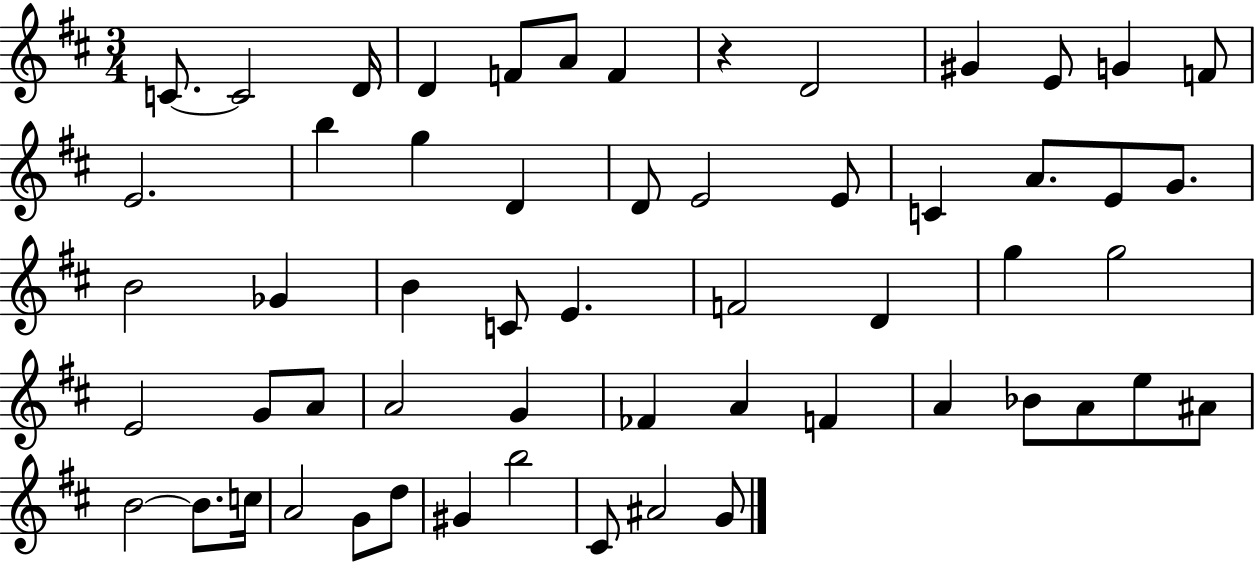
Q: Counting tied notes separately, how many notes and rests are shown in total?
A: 57